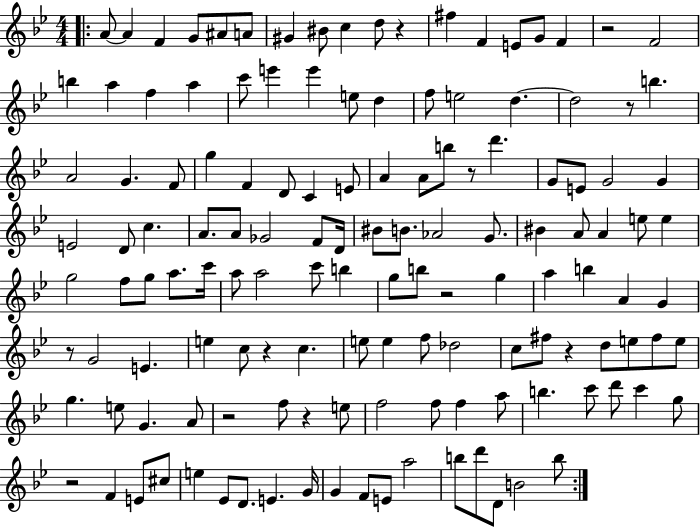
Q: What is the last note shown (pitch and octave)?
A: B5